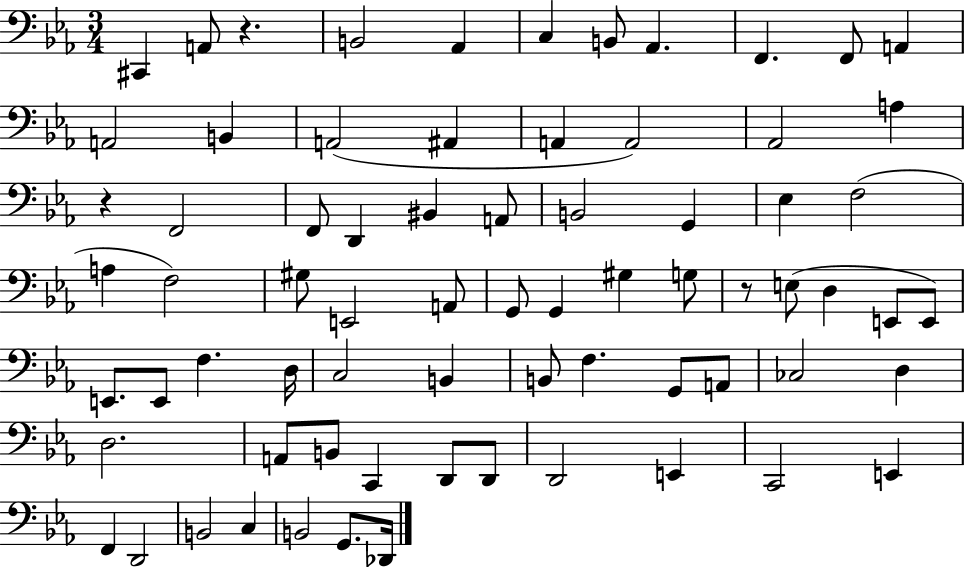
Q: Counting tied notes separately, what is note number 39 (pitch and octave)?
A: E2